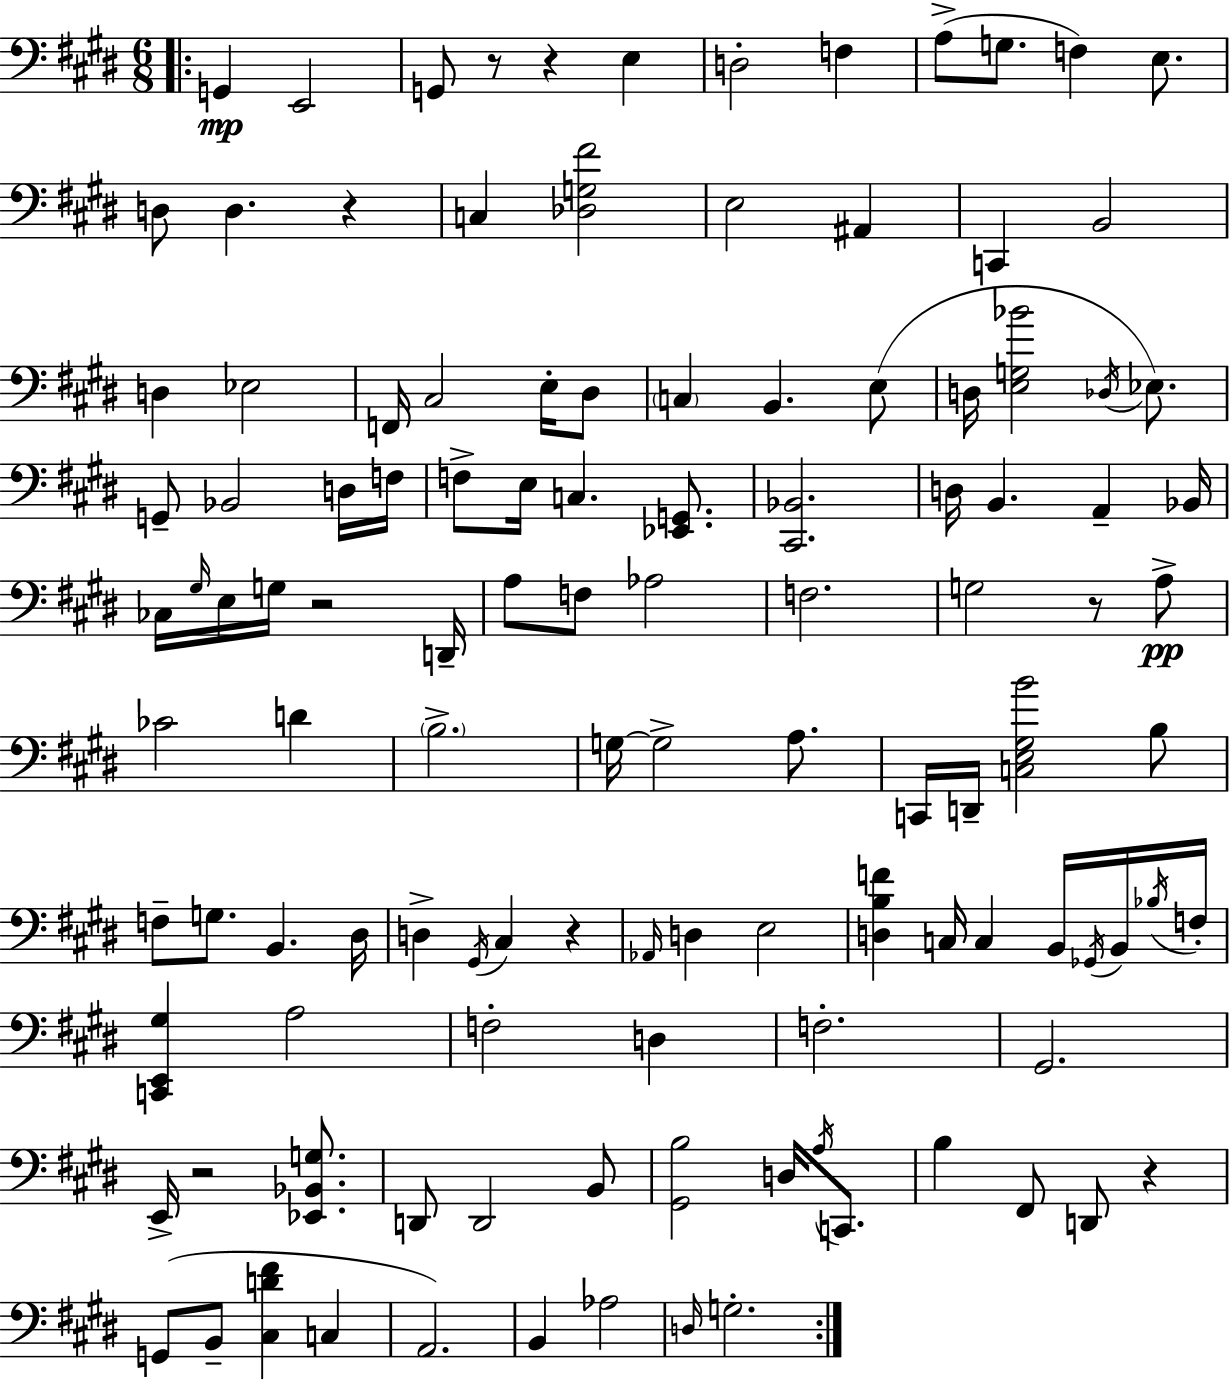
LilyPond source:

{
  \clef bass
  \numericTimeSignature
  \time 6/8
  \key e \major
  \repeat volta 2 { \bar ".|:" g,4\mp e,2 | g,8 r8 r4 e4 | d2-. f4 | a8->( g8. f4) e8. | \break d8 d4. r4 | c4 <des g fis'>2 | e2 ais,4 | c,4 b,2 | \break d4 ees2 | f,16 cis2 e16-. dis8 | \parenthesize c4 b,4. e8( | d16 <e g bes'>2 \acciaccatura { des16 } ees8.) | \break g,8-- bes,2 d16 f16 | f8-> e16 c4. <ees, g,>8. | <cis, bes,>2. | d16 b,4. a,4-- bes,16 | \break ces16 \grace { gis16 } e16 g16 r2 d,16-- | a8 f8 aes2 | f2. | g2 r8 a8->\pp | \break ces'2 d'4 | \parenthesize b2.-> | g16~ g2-> a8. | c,16 d,16-- <c e gis b'>2 b8 | \break f8-- g8. b,4. dis16 | d4-> \acciaccatura { gis,16 } cis4 r4 | \grace { aes,16 } d4 e2 | <d b f'>4 c16 c4 b,16 \acciaccatura { ges,16 } b,16 \acciaccatura { bes16 } f16-. | \break <c, e, gis>4 a2 | f2-. d4 | f2.-. | gis,2. | \break e,16-> r2 <ees, bes, g>8. | d,8 d,2 b,8 | <gis, b>2 d16 \acciaccatura { a16 } c,8. | b4 fis,8 d,8 r4 | \break g,8( b,8-- <cis d' fis'>4 c4 | a,2.) | b,4 aes2 | \grace { d16 } g2.-. | \break }
}